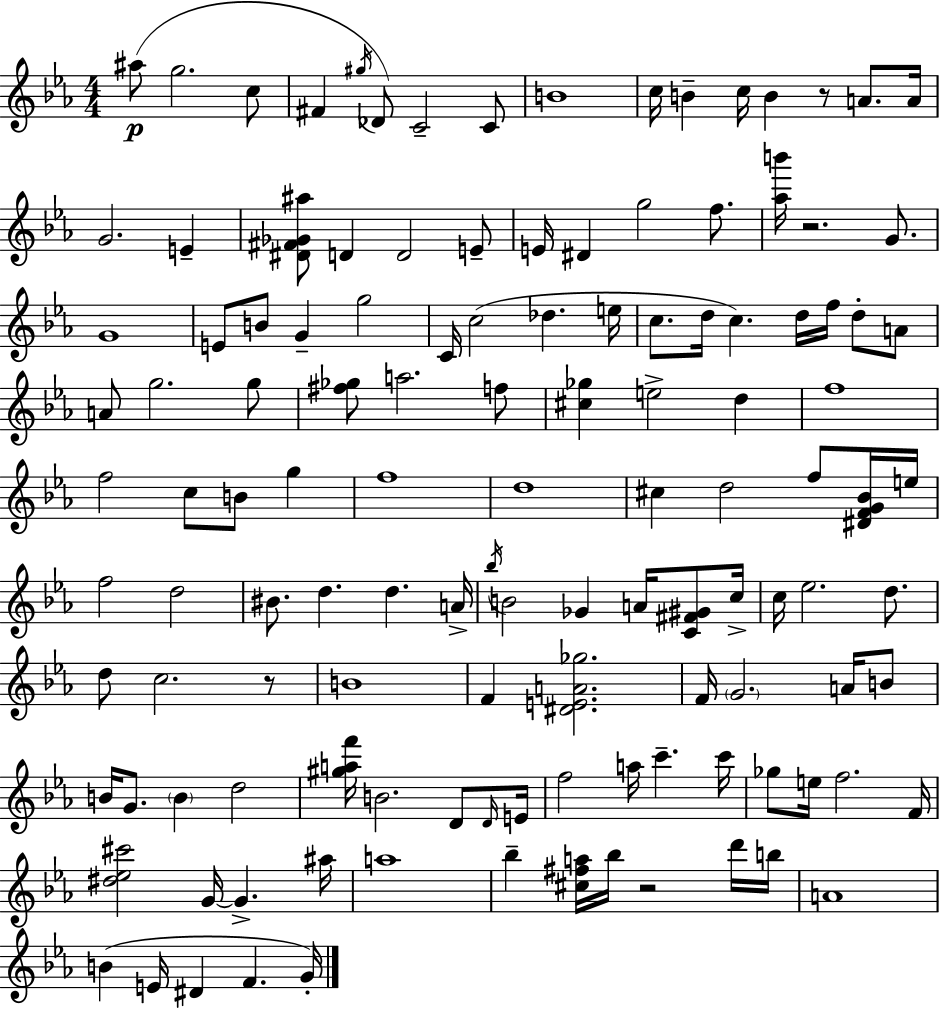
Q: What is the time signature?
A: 4/4